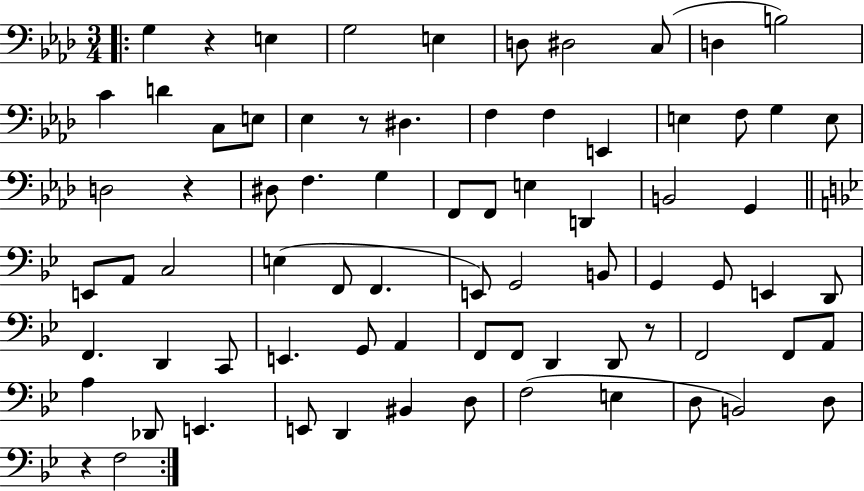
G3/q R/q E3/q G3/h E3/q D3/e D#3/h C3/e D3/q B3/h C4/q D4/q C3/e E3/e Eb3/q R/e D#3/q. F3/q F3/q E2/q E3/q F3/e G3/q E3/e D3/h R/q D#3/e F3/q. G3/q F2/e F2/e E3/q D2/q B2/h G2/q E2/e A2/e C3/h E3/q F2/e F2/q. E2/e G2/h B2/e G2/q G2/e E2/q D2/e F2/q. D2/q C2/e E2/q. G2/e A2/q F2/e F2/e D2/q D2/e R/e F2/h F2/e A2/e A3/q Db2/e E2/q. E2/e D2/q B#2/q D3/e F3/h E3/q D3/e B2/h D3/e R/q F3/h